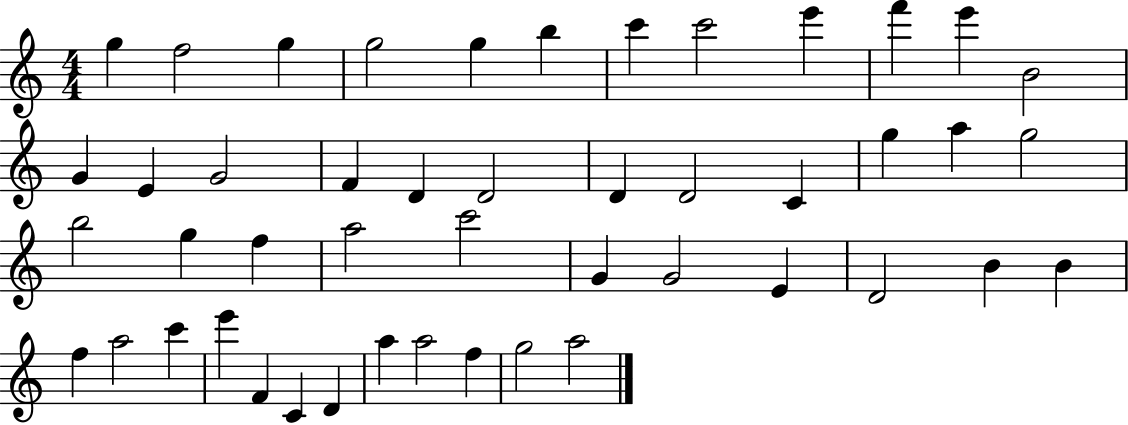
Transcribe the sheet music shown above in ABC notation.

X:1
T:
M:4/4
L:1/8
K:C
g2 f4 g2 | g4 g2 b2 | c'2 c'4 e'2 | f'2 e'2 B4 |
G2 E2 G4 | F2 D2 D4 | D2 D4 C2 | g2 a2 g4 |
b4 g2 f2 | a4 c'4 | G2 G4 E2 | D4 B2 B2 |
f2 a4 c'2 | e'2 F2 C2 D2 | a2 a4 f2 | g4 a4 |]